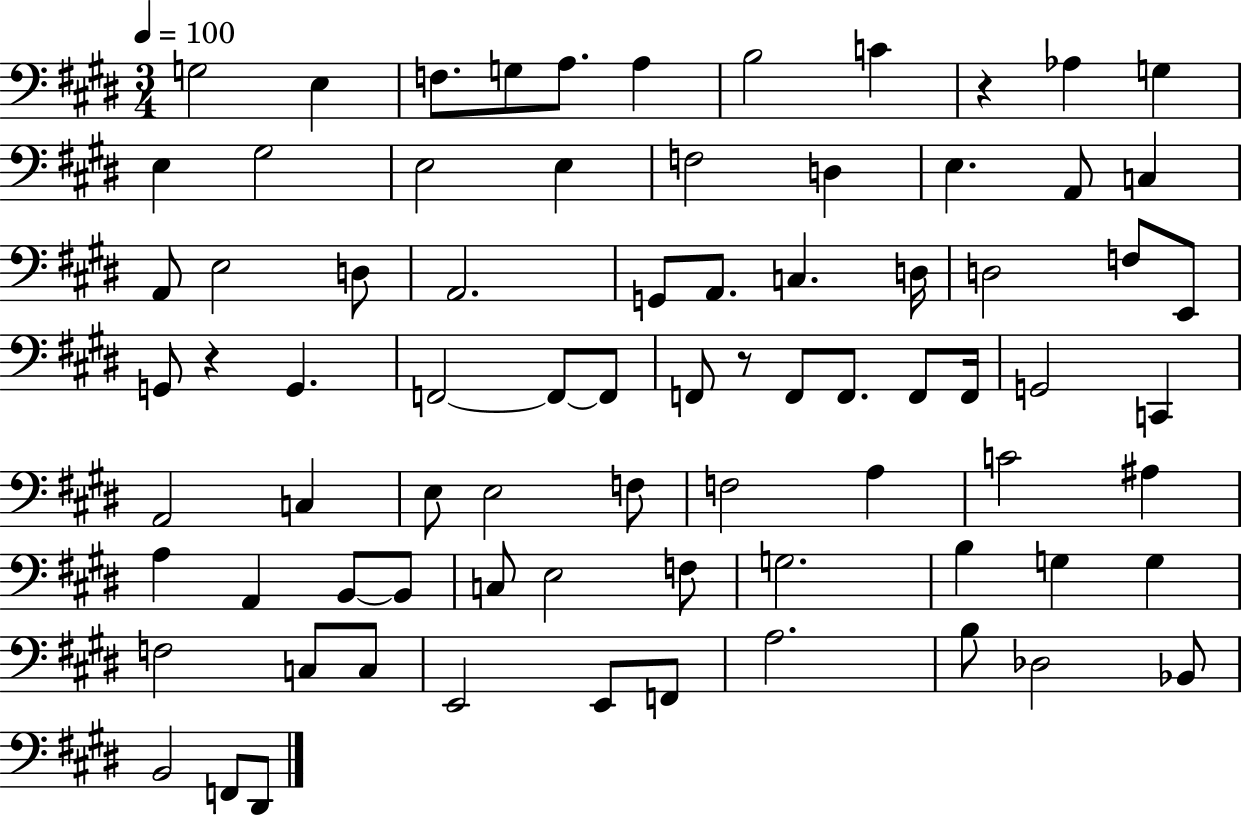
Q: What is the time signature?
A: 3/4